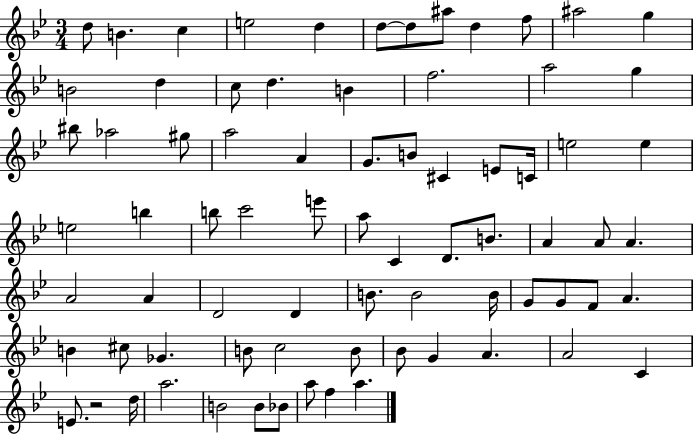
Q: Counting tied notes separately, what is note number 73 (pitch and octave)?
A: A5